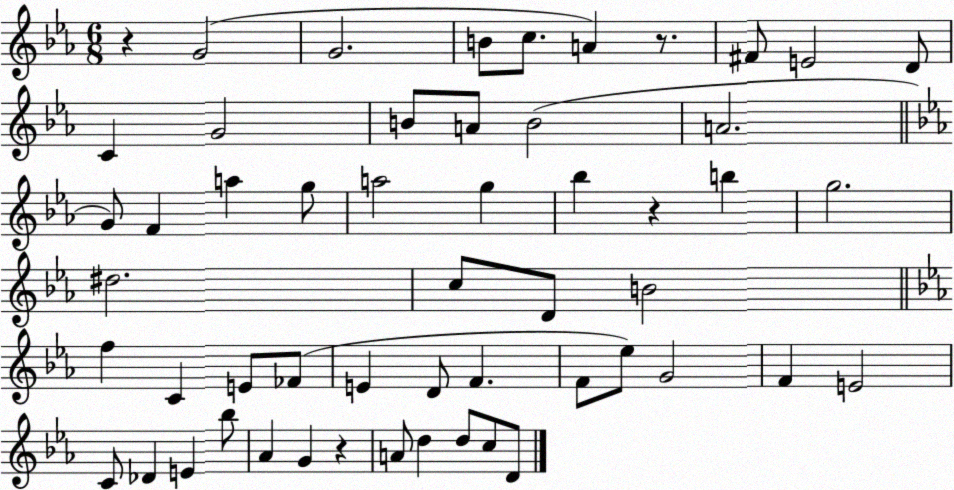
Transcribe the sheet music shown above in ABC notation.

X:1
T:
M:6/8
L:1/8
K:Eb
z2 (G4 | G6 | =B c3/2 =A2) z3/2 | ^F =E4 D |
C2 G4 | =B =A (=B4 | =A6 ||
K:Cm
G) F2 =a2 g | =a4 g2 | b2 z2 =b2 | g6 |
^d6 | c D =B4 ||
K:Eb
f2 C2 =E (_F | =E2 D F3 | F e) G4 | F2 =E4 |
C _D2 =E2 b | A2 G2 z2 | =A d2 d c D |]